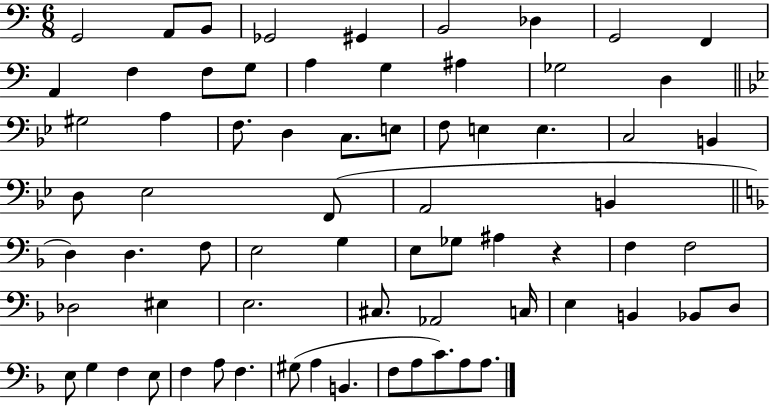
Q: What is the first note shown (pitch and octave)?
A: G2